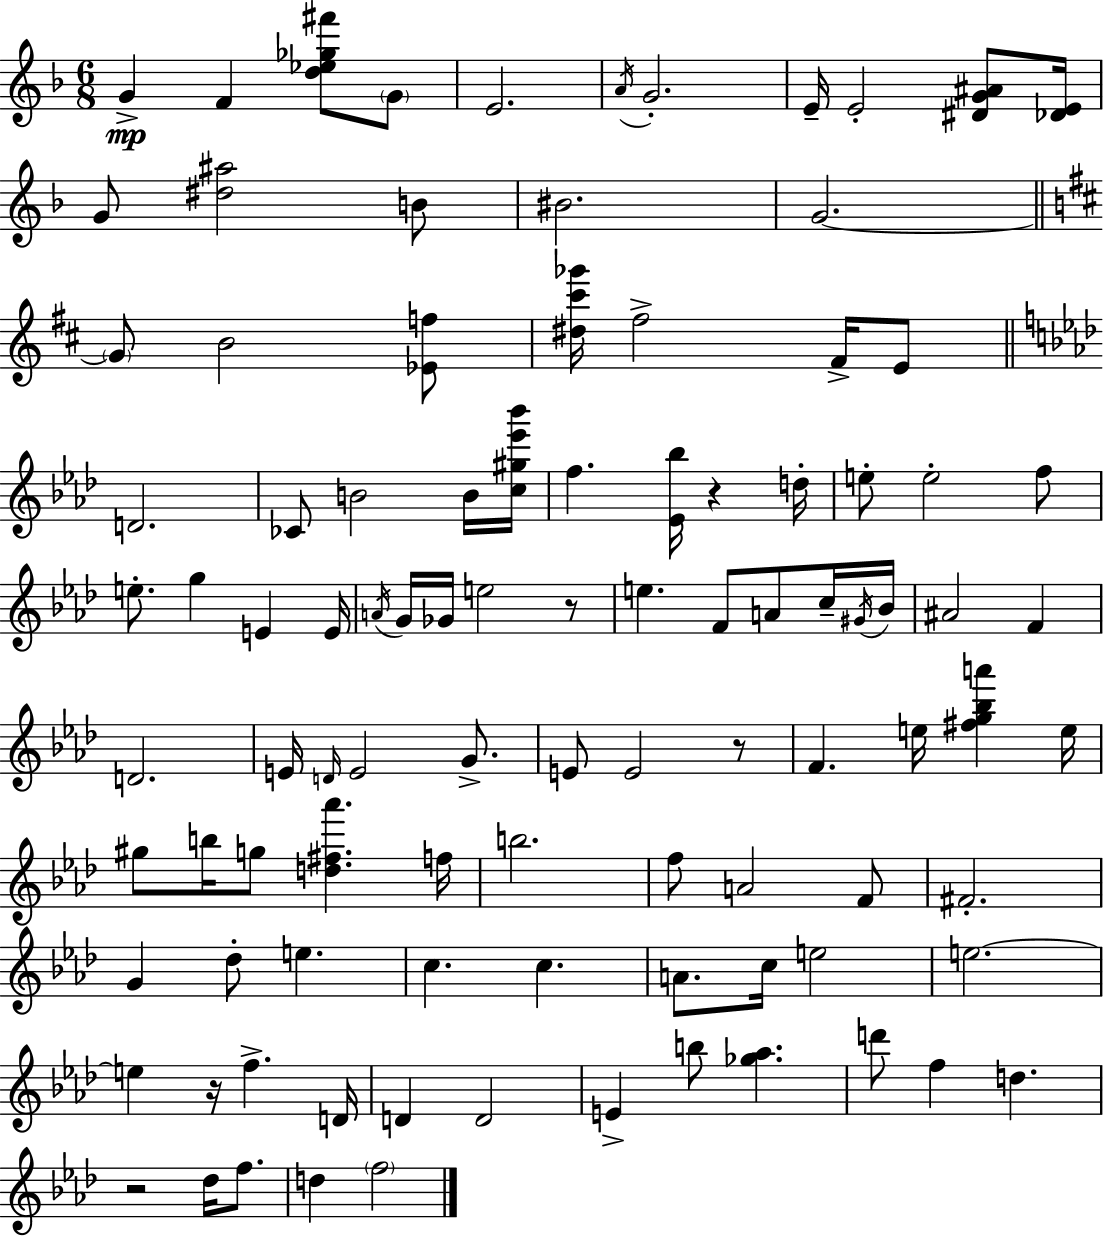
{
  \clef treble
  \numericTimeSignature
  \time 6/8
  \key f \major
  g'4->\mp f'4 <d'' ees'' ges'' fis'''>8 \parenthesize g'8 | e'2. | \acciaccatura { a'16 } g'2.-. | e'16-- e'2-. <dis' g' ais'>8 <des' e'>16 | \break g'8 <dis'' ais''>2 b'8 | bis'2. | g'2.~ | \bar "||" \break \key b \minor \parenthesize g'8 b'2 <ees' f''>8 | <dis'' cis''' ges'''>16 fis''2-> fis'16-> e'8 | \bar "||" \break \key aes \major d'2. | ces'8 b'2 b'16 <c'' gis'' ees''' bes'''>16 | f''4. <ees' bes''>16 r4 d''16-. | e''8-. e''2-. f''8 | \break e''8.-. g''4 e'4 e'16 | \acciaccatura { a'16 } g'16 ges'16 e''2 r8 | e''4. f'8 a'8 c''16-- \acciaccatura { gis'16 } bes'16 | ais'2 f'4 | \break d'2. | e'16 \grace { d'16 } e'2 g'8.-> | e'8 e'2 r8 | f'4. e''16 <fis'' g'' bes'' a'''>4 e''16 | \break gis''8 b''16 g''8 <d'' fis'' aes'''>4. f''16 | b''2. | f''8 a'2 f'8 | fis'2.-. | \break g'4 des''8-. e''4. | c''4. c''4. | a'8. c''16 e''2 | e''2.~ | \break e''4 r16 f''4.-> d'16 | d'4 d'2 | e'4-> b''8 <ges'' aes''>4. | d'''8 f''4 d''4. | \break r2 des''16 f''8. | d''4 \parenthesize f''2 | \bar "|."
}